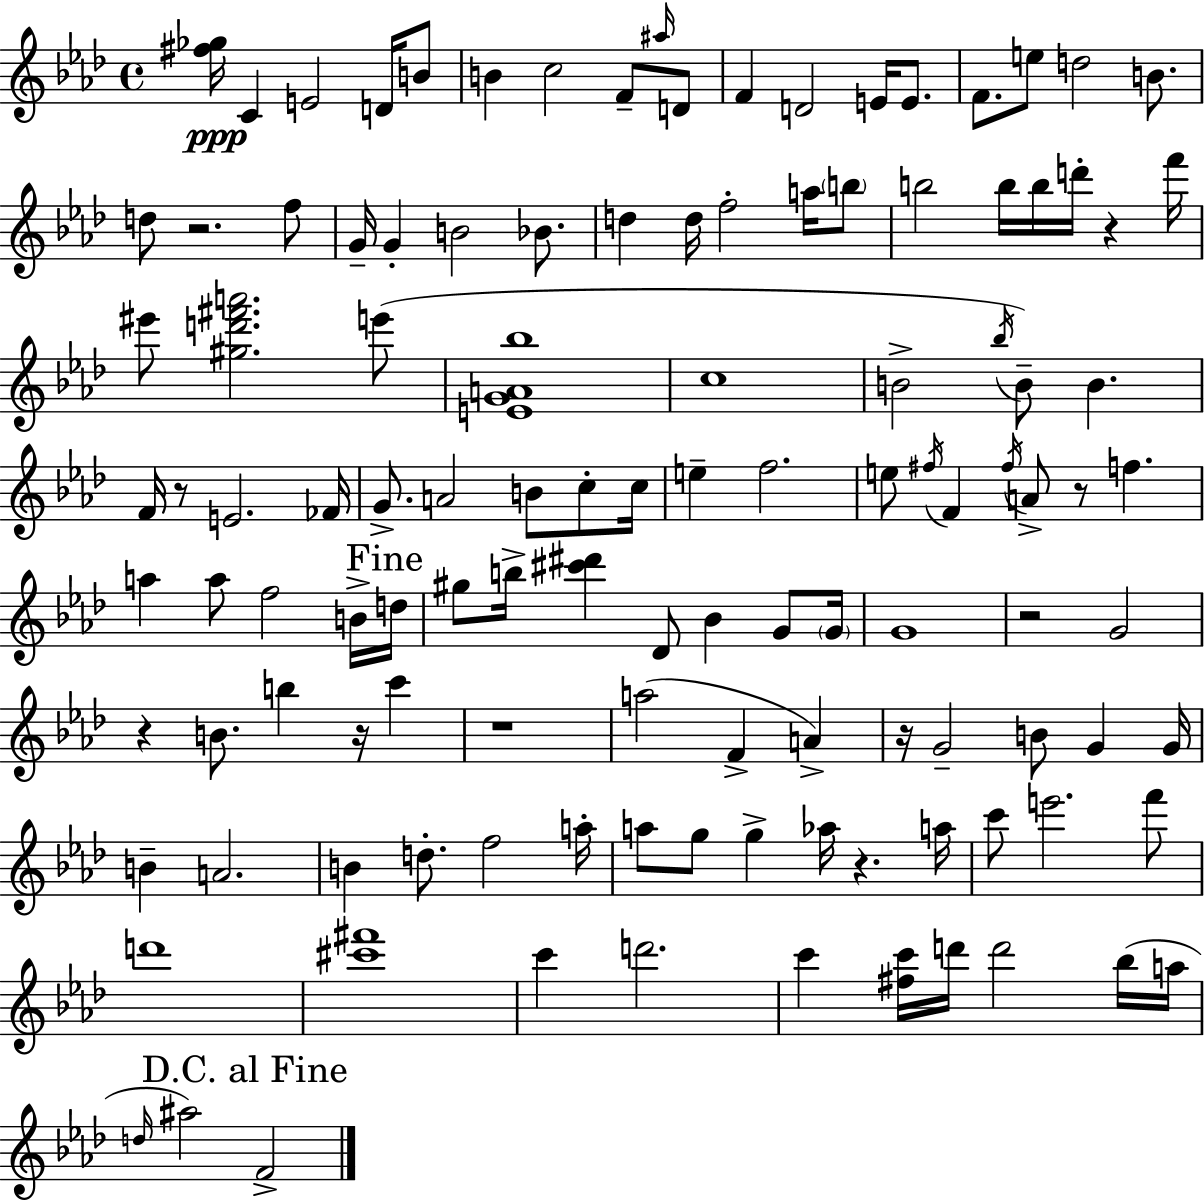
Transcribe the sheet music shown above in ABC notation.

X:1
T:
M:C
L:1/8
K:Fm
!ppp![^f_g]/2 C2 =E4 =D/2 =B | =B2 c4 !tenuto!F {^a/2} =D | F2 =D4 =E/2 =E3/2 | F3/2 =e =d4 =B3/2 |
=d z6 f | !tenuto!G/2 .G2 =B4 _B3/2 | =d2 =d/2 .f4 =a/2 =b | =b4 =b/2 =b/2 .=d'/2 z2 f'/2 |
^e' [^g=d'^f'=a']6 (=e' | [=EG=Ab]8 | c8 | !accent!=B4 {/_b/2} !tenuto!=B) =B3 |
F/2 z =E6 _F/2 | !accent!G3/2 =A4 =B .c c/2 | !tenuto!=e2 f6 | =e {/^f/2} =F2 {/^f/2} !accent!=A z =f3 |
=a2 =a f4 !accent!=B/2 =d/2 "^Fine"| ^g !accent!=b/2 [^c'^d']2 _D _B2 =G =G/2 | G8 | z4 G4 |
z2 =B3/2 =b2 z/2 c'2 | z8 | (=a4 !accent!F2 !accent!=A2) | z/2 !tenuto!G4 =B G2 G/2 |
!tenuto!=B2 =A6 | =B2 .=d3/2 f4 .=a/2 | =a g !accent!g2 _a/2 z3 =a/2 | c' =e'6 f' |
=d'8 | [^c'^f']8 | c'2 =d'6 | c'2 [^fc']/2 =d'/2 =d'4 (b/2 =a/2 |
{=d/2} ^a4) !accent!F4 "^D.C. al Fine"|]